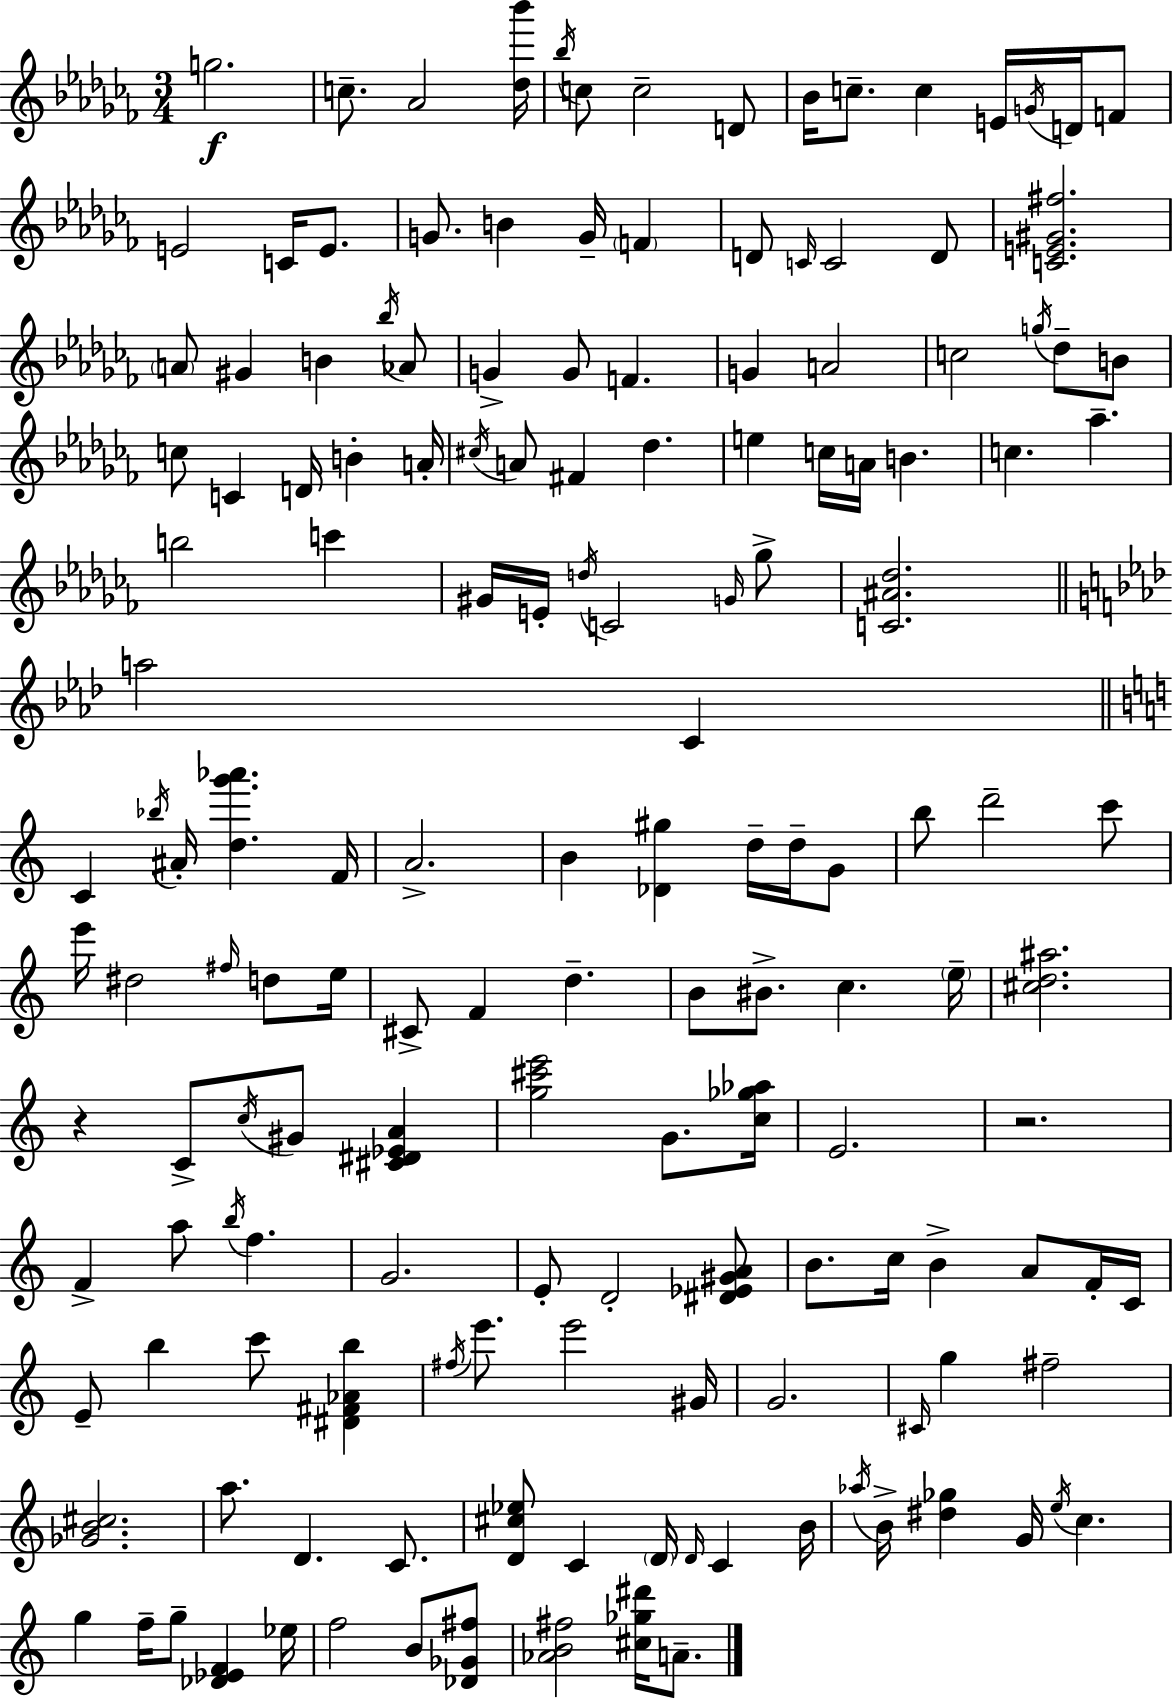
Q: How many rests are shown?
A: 2